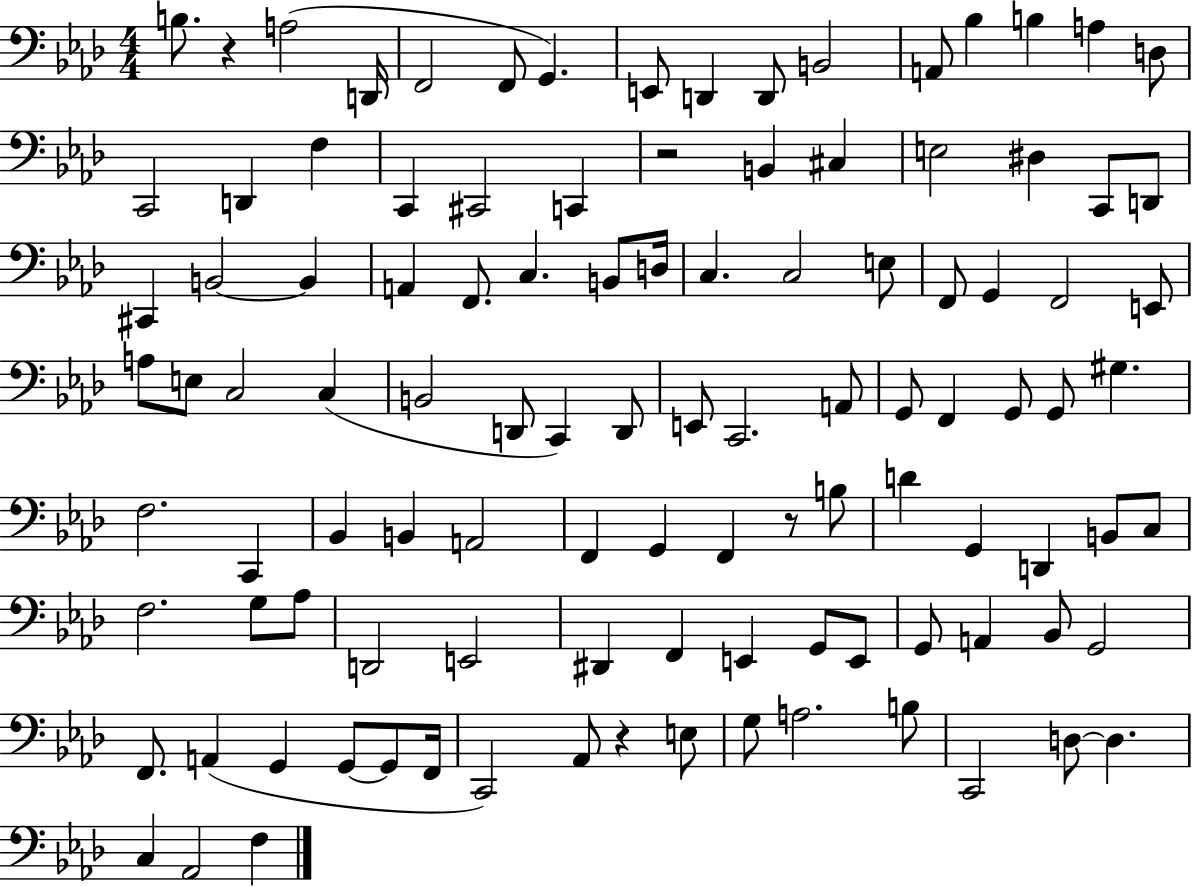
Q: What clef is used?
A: bass